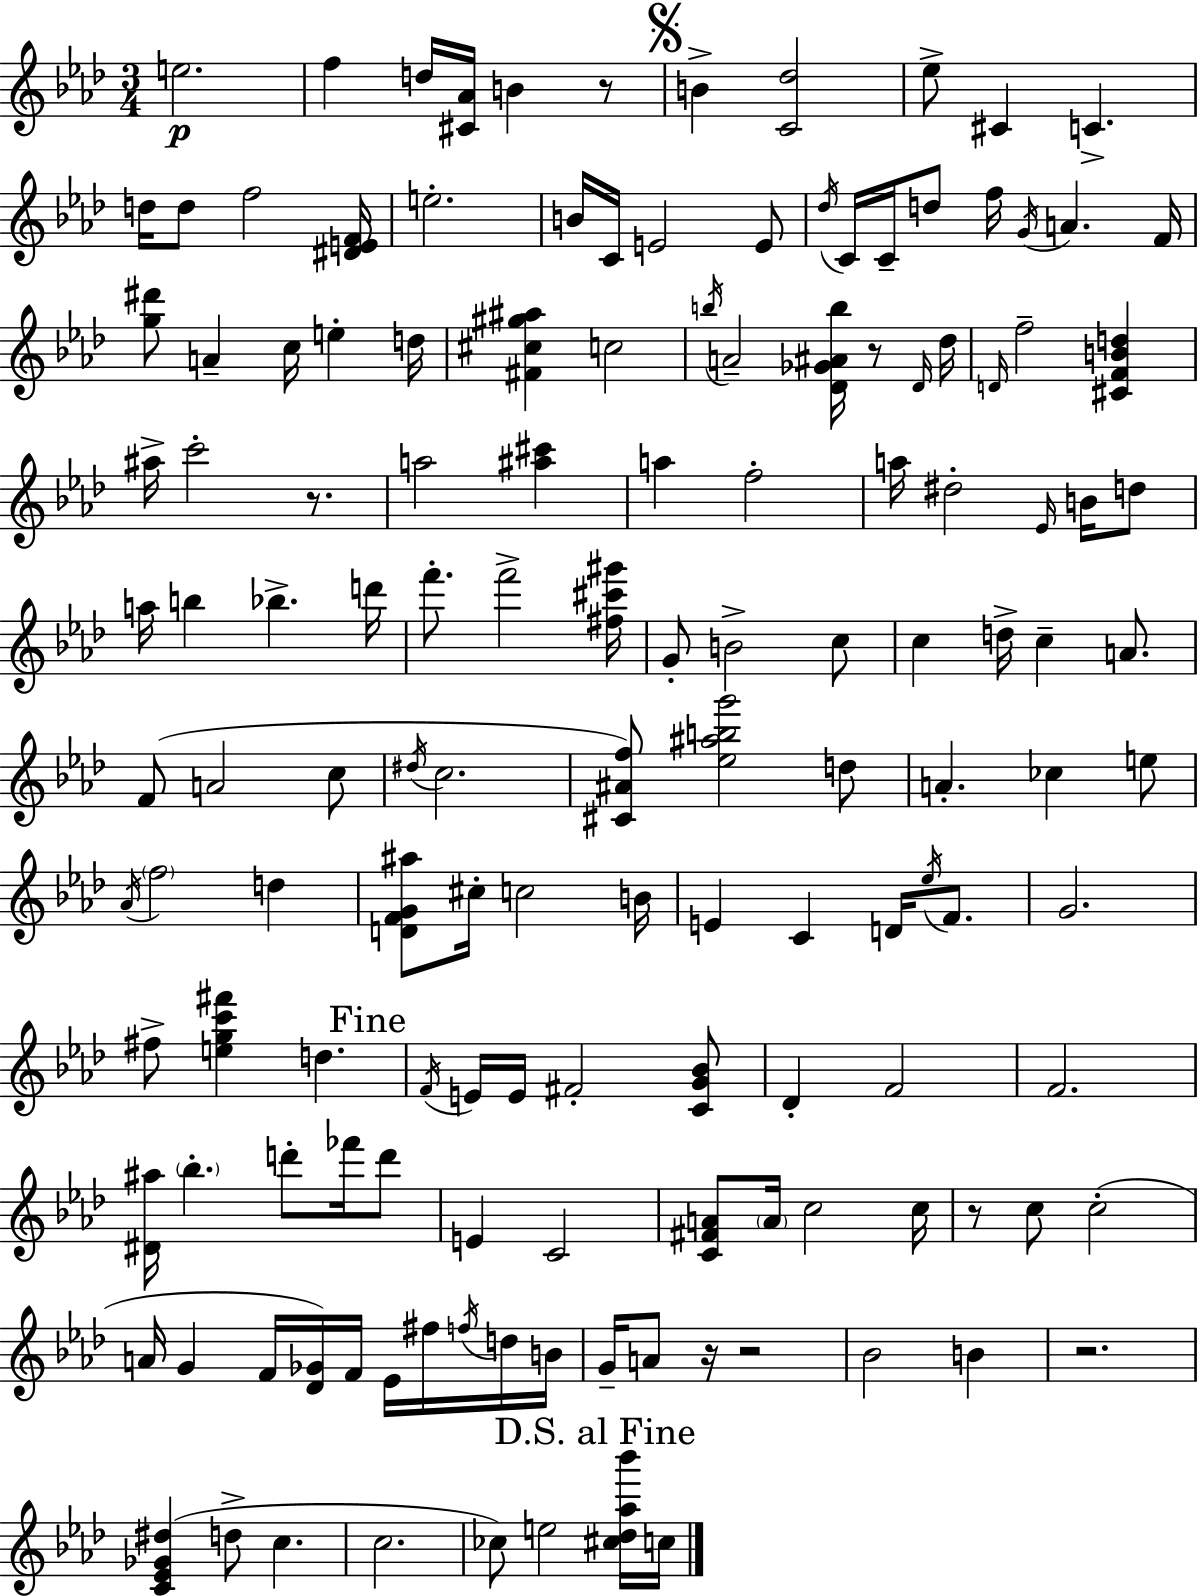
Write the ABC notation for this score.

X:1
T:
M:3/4
L:1/8
K:Ab
!p!=e6 | f2 =d/2 [^CA]/2 =B2 z !segno!| !accent!=B2 [Cd]4 | !accent!e ^C2 !accent!=C3 |
=d/2 =d f4 [^D=EF]/2 | .=e6 | =B/2 C/2 =E4 =E | {/d/2} C/2 !tenuto!C/2 =d f/2 {/G/2} =A3 F/2 |
[g^d'] !tenuto!=A2 c/2 .=e2 =d/2 | [^F^c^g^a]2 =c4 | {/=b/2} !tenuto!=A4 [D_G^A=b]/2 z {D/2} d/2 | {=D/2} !tenuto!f4 [^CF=B=d]2 |
!accent!^a/2 .c'4 z3/2 | =a4 [^a^c']2 | =a2 .f4 | =a/2 .^d4 {E/2} =B/2 =d |
=a/2 =b2 !accent!_b3 =d'/2 | .f'3/2 !accent!f'4 [^f^c'^g']/2 | .G !accent!=B4 c | c2 !accent!=d/2 !tenuto!c2 =A3/2 |
(F =A4 c | {/^d/2} c6 | [^C^Af]) [e^a=bg']4 =d | .=A3 _c2 =e |
{/A/2} f4 =d2 | [=DFG^a] .^c/2 =c4 =B/2 | =E2 C2 =D/2 {/_e/2} F3/2 | G6 |
!accent!^f [=egc'^f']2 =d3 "^Fine"| {/F/2} =E/2 =E/2 .^F4 [CGB] | .D2 F4 | F6 |
[^D^a]/2 .b3 .=d' _f'/2 =d' | =E2 C4 | [C^F=A] =A/2 c4 c/2 | z c (.c4 |
=A/2 G2 F/2 [D_G]/2) F/2 E/2 ^f/2 {/=f/2} =d/2 =B/2 | !tenuto!G/2 =A z/2 z4 | B4 =B2 | z6 |
([CE_G^d]2 !accent!=d c3 | c6 | _c) =e4 [^cdab']/2 =c/2 "^D.S. al Fine"|]